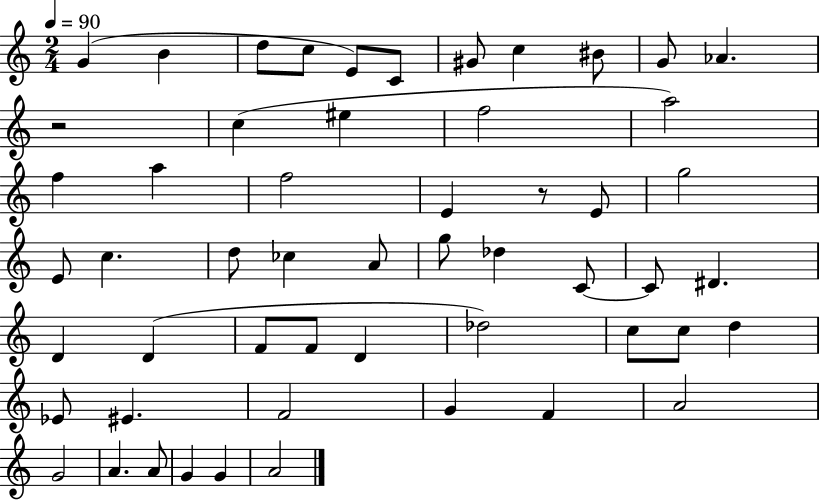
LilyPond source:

{
  \clef treble
  \numericTimeSignature
  \time 2/4
  \key c \major
  \tempo 4 = 90
  g'4( b'4 | d''8 c''8 e'8) c'8 | gis'8 c''4 bis'8 | g'8 aes'4. | \break r2 | c''4( eis''4 | f''2 | a''2) | \break f''4 a''4 | f''2 | e'4 r8 e'8 | g''2 | \break e'8 c''4. | d''8 ces''4 a'8 | g''8 des''4 c'8~ | c'8 dis'4. | \break d'4 d'4( | f'8 f'8 d'4 | des''2) | c''8 c''8 d''4 | \break ees'8 eis'4. | f'2 | g'4 f'4 | a'2 | \break g'2 | a'4. a'8 | g'4 g'4 | a'2 | \break \bar "|."
}